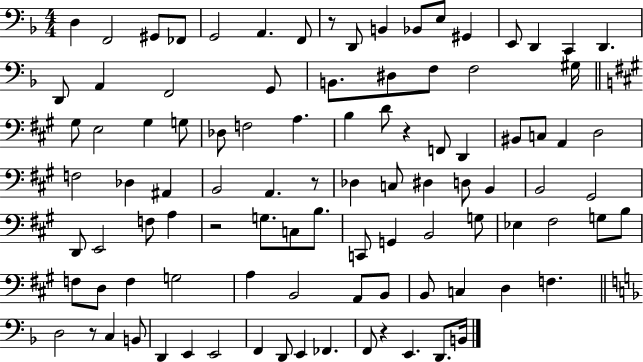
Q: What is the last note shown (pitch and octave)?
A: B2